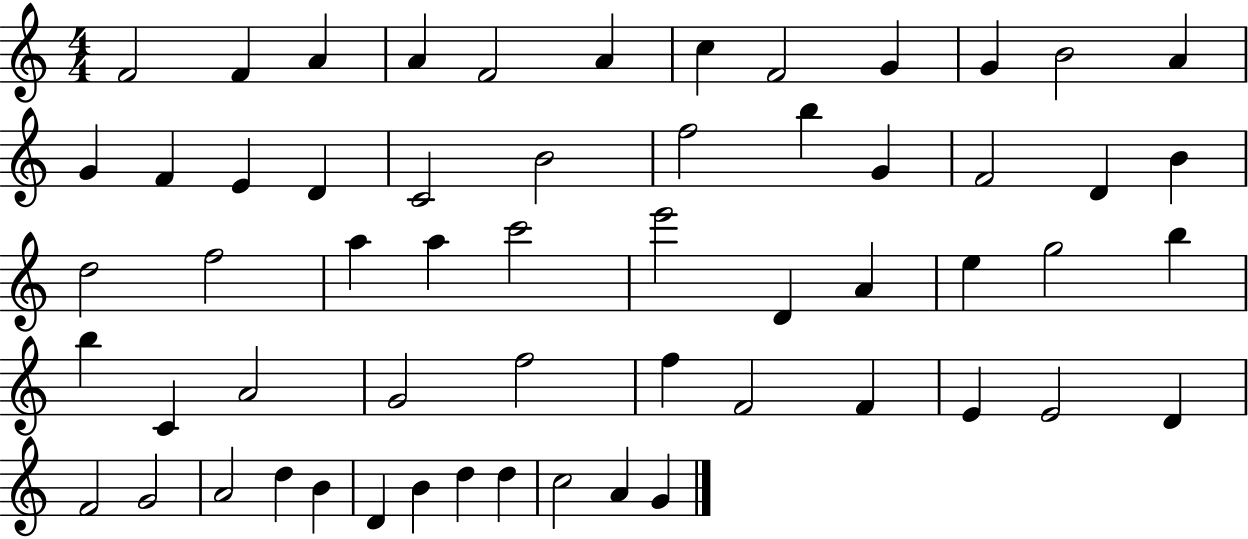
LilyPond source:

{
  \clef treble
  \numericTimeSignature
  \time 4/4
  \key c \major
  f'2 f'4 a'4 | a'4 f'2 a'4 | c''4 f'2 g'4 | g'4 b'2 a'4 | \break g'4 f'4 e'4 d'4 | c'2 b'2 | f''2 b''4 g'4 | f'2 d'4 b'4 | \break d''2 f''2 | a''4 a''4 c'''2 | e'''2 d'4 a'4 | e''4 g''2 b''4 | \break b''4 c'4 a'2 | g'2 f''2 | f''4 f'2 f'4 | e'4 e'2 d'4 | \break f'2 g'2 | a'2 d''4 b'4 | d'4 b'4 d''4 d''4 | c''2 a'4 g'4 | \break \bar "|."
}